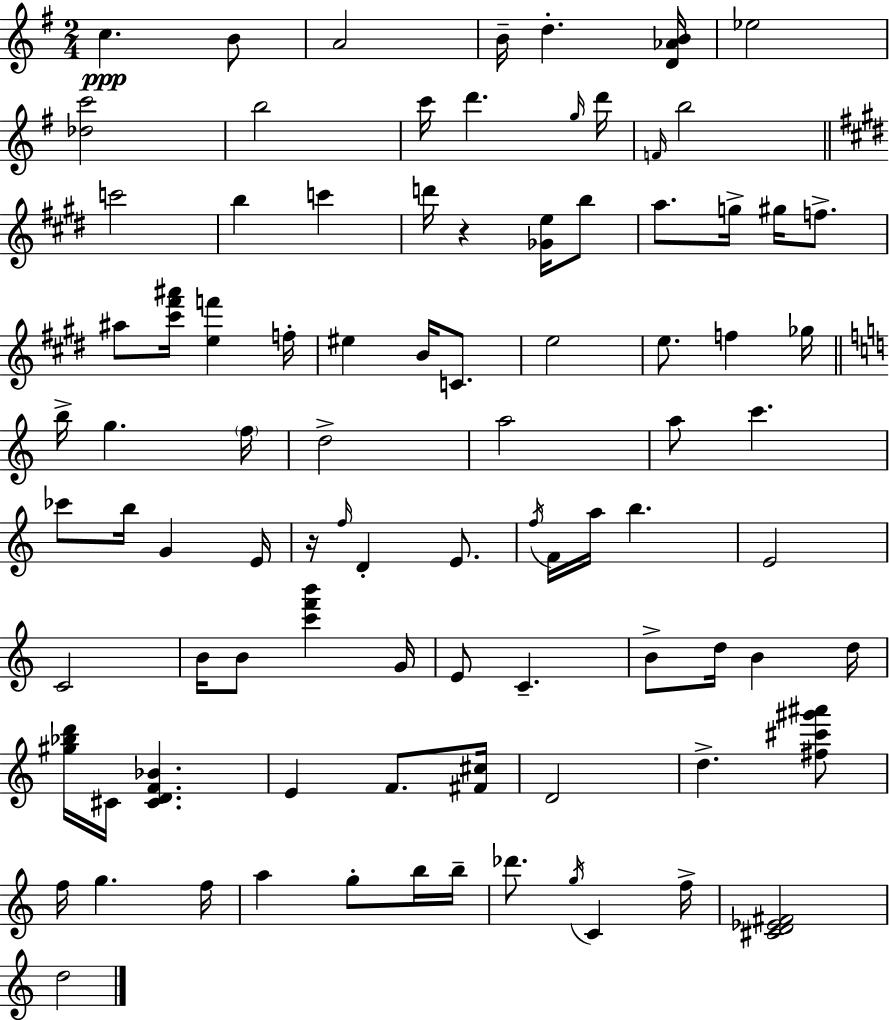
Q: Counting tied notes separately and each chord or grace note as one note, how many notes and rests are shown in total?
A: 90